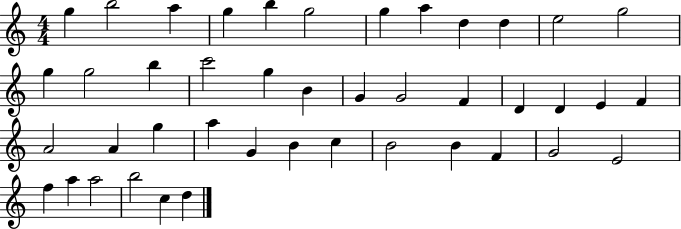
G5/q B5/h A5/q G5/q B5/q G5/h G5/q A5/q D5/q D5/q E5/h G5/h G5/q G5/h B5/q C6/h G5/q B4/q G4/q G4/h F4/q D4/q D4/q E4/q F4/q A4/h A4/q G5/q A5/q G4/q B4/q C5/q B4/h B4/q F4/q G4/h E4/h F5/q A5/q A5/h B5/h C5/q D5/q